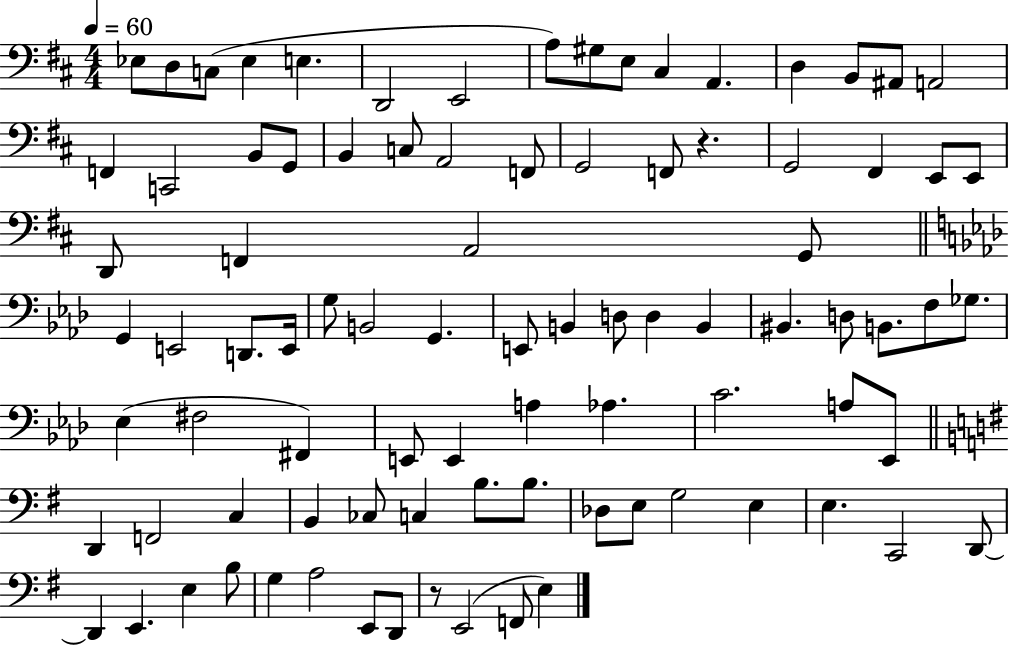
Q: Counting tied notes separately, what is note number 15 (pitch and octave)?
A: A#2